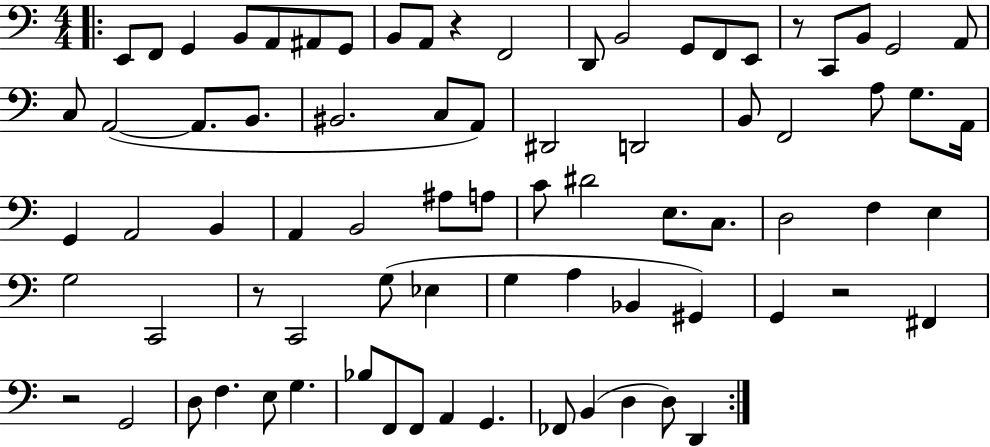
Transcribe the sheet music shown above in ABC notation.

X:1
T:
M:4/4
L:1/8
K:C clef=bass
|: E,, F,, G,,2 B,, A,, ^A,, G,, | B,, A,, z2 F,,4 | D,, B,,4 G,, F,, E,, | z C,, B,, G,,4 A,, |
C, (A,,4- A,,3/2 B,,3/2 | ^B,,6 C, A,,) | ^D,,4 =D,,4 | B,, F,,4 A, G,3/2 A,,/2 |
G,,2 A,,4 B,,2 | A,,2 B,,4 ^A, =A, | C ^D4 E,3/2 C,3/2 | D,4 F,2 E,2 |
G,4 C,,4 | z C,,4 (G, _E,2 | G,2 A,2 _B,,2 ^G,,2) | G,,2 z4 ^F,,2 |
z4 G,,4 | D, F,3 E, G,3 | _B, F,, F,, A,,2 G,,3 | _F,, (B,,2 D,2 D,) D,,2 :|